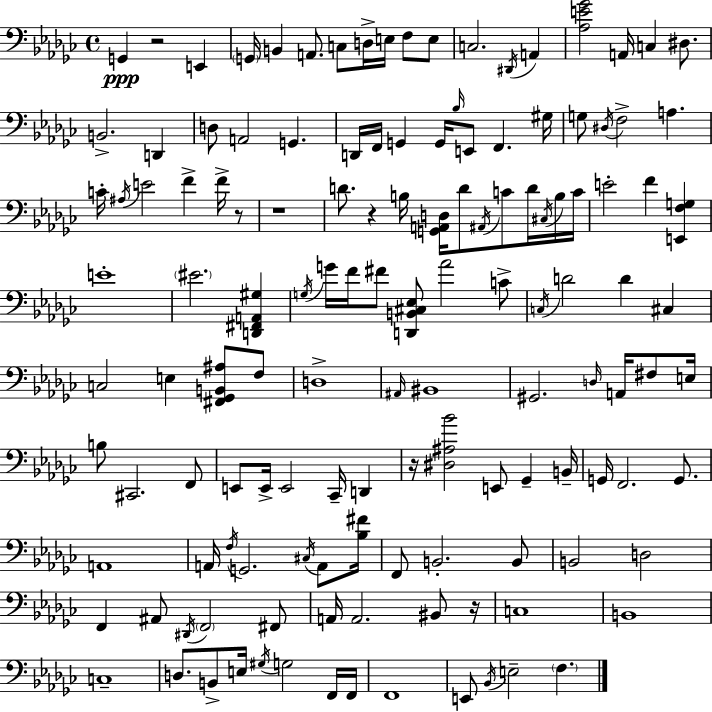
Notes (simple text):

G2/q R/h E2/q G2/s B2/q A2/e. C3/e D3/s E3/s F3/e E3/e C3/h. {D#2/s} A2/q [Ab3,E4,Gb4]/h A2/s C3/q D#3/e. B2/h. D2/q D3/e A2/h G2/q. D2/s F2/s G2/q G2/s {Bb3/s} E2/e F2/q. G#3/s G3/e {D#3/s} F3/h A3/q. C4/s {A#3/s} E4/h F4/q F4/s R/e R/w D4/e. R/q B3/s [G2,A2,D3]/s D4/e {A#2/s} C4/e D4/s {C#3/s} B3/s C4/s E4/h F4/q [E2,F3,G3]/q E4/w E#4/h. [D2,F#2,A2,G#3]/q {G3/s} G4/s F4/s F#4/e [D2,B2,C#3,Eb3]/e Ab4/h C4/e {C3/s} D4/h D4/q C#3/q C3/h E3/q [F#2,Gb2,B2,A#3]/e F3/e D3/w {A#2/s} B#2/w G#2/h. {D3/s} A2/s F#3/e E3/s B3/e C#2/h. F2/e E2/e E2/s E2/h Cb2/s D2/q R/s [D#3,A#3,Bb4]/h E2/e Gb2/q B2/s G2/s F2/h. G2/e. A2/w A2/s {F3/s} G2/h. {C#3/s} A2/e [Bb3,F#4]/s F2/e B2/h. B2/e B2/h D3/h F2/q A#2/e {D#2/s} F2/h F#2/e A2/s A2/h. B#2/e R/s C3/w B2/w C3/w D3/e. B2/e E3/s {G#3/s} G3/h F2/s F2/s F2/w E2/e {Bb2/s} E3/h F3/q.